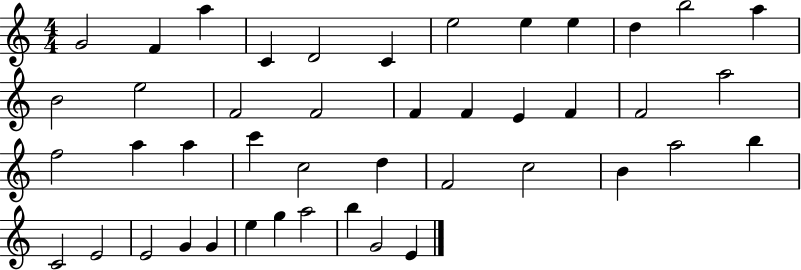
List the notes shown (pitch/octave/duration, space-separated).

G4/h F4/q A5/q C4/q D4/h C4/q E5/h E5/q E5/q D5/q B5/h A5/q B4/h E5/h F4/h F4/h F4/q F4/q E4/q F4/q F4/h A5/h F5/h A5/q A5/q C6/q C5/h D5/q F4/h C5/h B4/q A5/h B5/q C4/h E4/h E4/h G4/q G4/q E5/q G5/q A5/h B5/q G4/h E4/q